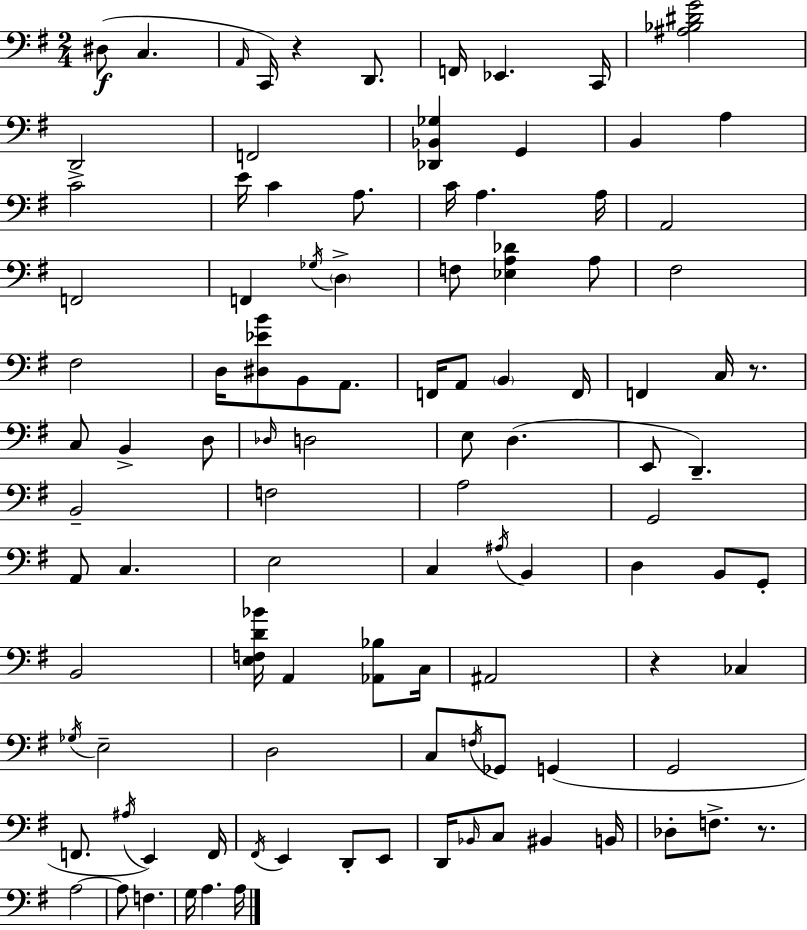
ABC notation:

X:1
T:
M:2/4
L:1/8
K:Em clef=bass
(!f!^D, C,3 | {A,,/2} C,,/2) z2 D,,3/2 | =F,,/2 _E,,3 C,,/2 | [^A,_B,^DG]4 |
D,,4 | =F,,4 | [_D,,_B,,_G,]2 =G,,2 | B,,2 A,2 |
!accent!C4 | E/2 C2 A,3/2 | C/2 A,3 A,/2 | A,,4 |
=F,,4 | =F,,2 {/_G,/2} !accent!D,2 | =F, [_E,A,_D]2 A, | F,4 |
F,4 | D,/2 [^D,_EB] B,, A,,3/2 | =F,,/2 A,, B,,2 =F,,/2 | =F,,2 C,/2 z3/2 |
C, !accent!B,,2 D, | {_D,/2} =D,4 | E, (D,3 | E,, !tenuto!D,,3) |
!tenuto!B,,4 | =F,4 | A,4 | G,,4 |
A,, C,3 | E,4 | C,2 {/^A,/2} B,,2 | D,2 B,, .G,, |
B,,4 | [E,=F,D_B]/2 A,,2 [_A,,_B,] C,/2 | ^A,,4 | z2 _C,2 |
{/_G,/2} !tenuto!E,4 | D,4 | C, {/=F,/2} _G,, (=G,,2 | G,,4 |
=F,,3/2 {/^A,/2} E,,2) =F,,/2 | {/F,,/2} E,,2 .D,, E,, | D,,/2 {_B,,/2} C, ^B,,2 =B,,/2 | ._D, !accent!=F,3/2 z3/2 |
A,4- | A, =F,3 | G,/2 A,3 A,/2 |]